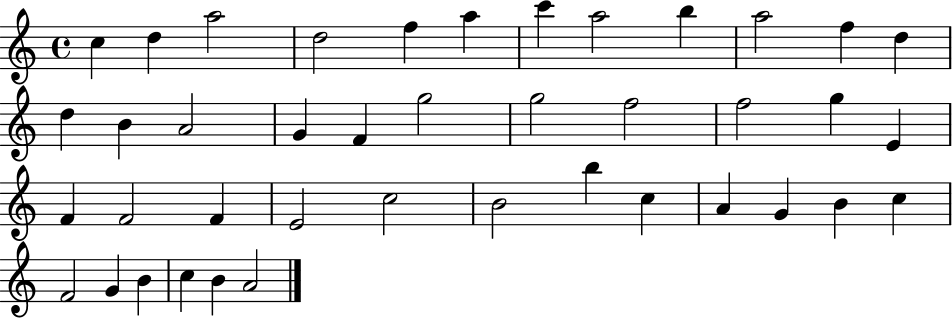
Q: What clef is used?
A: treble